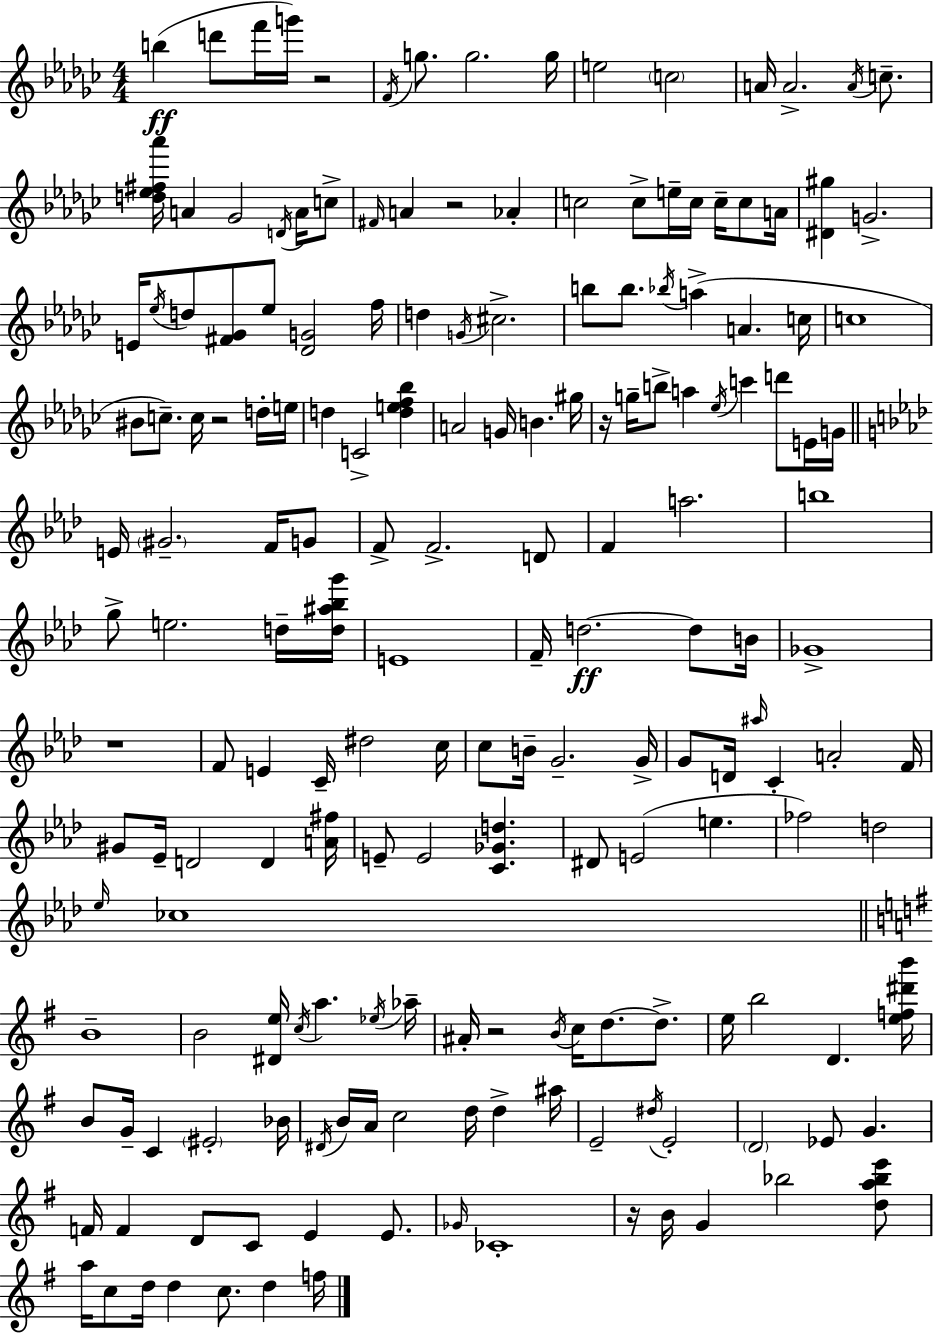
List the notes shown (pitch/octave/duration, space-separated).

B5/q D6/e F6/s G6/s R/h {F4/s} G5/e. G5/h. G5/s E5/h C5/h A4/s A4/h. {A4/s} C5/e. [D5,Eb5,F#5,Ab6]/s A4/q Gb4/h {D4/s} A4/s C5/e {F#4/s} A4/q R/h Ab4/q C5/h C5/e E5/s C5/s C5/s C5/e A4/s [D#4,G#5]/q G4/h. E4/s {Eb5/s} D5/e [F#4,Gb4]/e Eb5/e [Db4,G4]/h F5/s D5/q {G4/s} C#5/h. B5/e B5/e. {Bb5/s} A5/q A4/q. C5/s C5/w B#4/e C5/e. C5/s R/h D5/s E5/s D5/q C4/h [D5,E5,F5,Bb5]/q A4/h G4/s B4/q. G#5/s R/s G5/s B5/e A5/q {Eb5/s} C6/q D6/e E4/s G4/s E4/s G#4/h. F4/s G4/e F4/e F4/h. D4/e F4/q A5/h. B5/w G5/e E5/h. D5/s [D5,A#5,Bb5,G6]/s E4/w F4/s D5/h. D5/e B4/s Gb4/w R/w F4/e E4/q C4/s D#5/h C5/s C5/e B4/s G4/h. G4/s G4/e D4/s {A#5/s} C4/q A4/h F4/s G#4/e Eb4/s D4/h D4/q [A4,F#5]/s E4/e E4/h [C4,Gb4,D5]/q. D#4/e E4/h E5/q. Fb5/h D5/h {Eb5/s} Cb5/w B4/w B4/h [D#4,E5]/s {C5/s} A5/q. {Eb5/s} Ab5/s A#4/s R/h {B4/s} C5/s D5/e. D5/e. E5/s B5/h D4/q. [E5,F5,D#6,B6]/s B4/e G4/s C4/q E#4/h Bb4/s {D#4/s} B4/s A4/s C5/h D5/s D5/q A#5/s E4/h {D#5/s} E4/h D4/h Eb4/e G4/q. F4/s F4/q D4/e C4/e E4/q E4/e. {Gb4/s} Cb4/w R/s B4/s G4/q Bb5/h [D5,A5,Bb5,E6]/e A5/s C5/e D5/s D5/q C5/e. D5/q F5/s